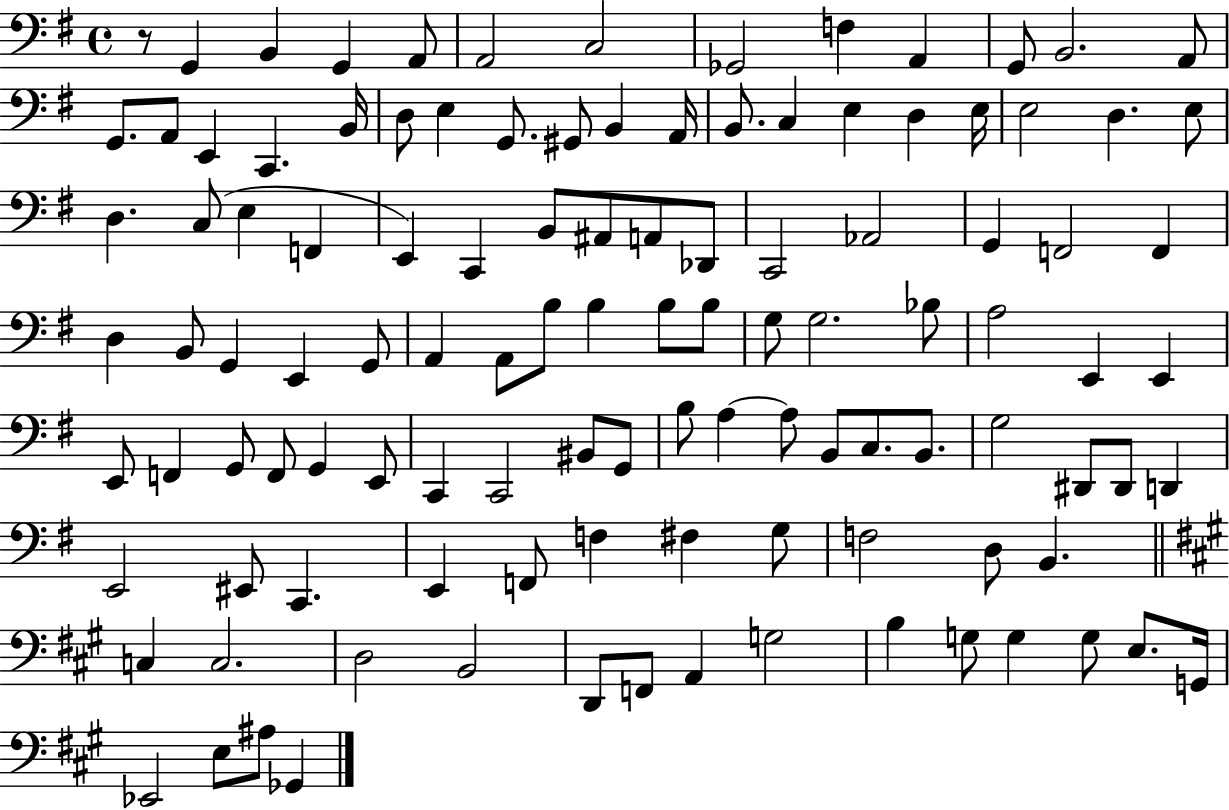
{
  \clef bass
  \time 4/4
  \defaultTimeSignature
  \key g \major
  r8 g,4 b,4 g,4 a,8 | a,2 c2 | ges,2 f4 a,4 | g,8 b,2. a,8 | \break g,8. a,8 e,4 c,4. b,16 | d8 e4 g,8. gis,8 b,4 a,16 | b,8. c4 e4 d4 e16 | e2 d4. e8 | \break d4. c8( e4 f,4 | e,4) c,4 b,8 ais,8 a,8 des,8 | c,2 aes,2 | g,4 f,2 f,4 | \break d4 b,8 g,4 e,4 g,8 | a,4 a,8 b8 b4 b8 b8 | g8 g2. bes8 | a2 e,4 e,4 | \break e,8 f,4 g,8 f,8 g,4 e,8 | c,4 c,2 bis,8 g,8 | b8 a4~ a8 b,8 c8. b,8. | g2 dis,8 dis,8 d,4 | \break e,2 eis,8 c,4. | e,4 f,8 f4 fis4 g8 | f2 d8 b,4. | \bar "||" \break \key a \major c4 c2. | d2 b,2 | d,8 f,8 a,4 g2 | b4 g8 g4 g8 e8. g,16 | \break ees,2 e8 ais8 ges,4 | \bar "|."
}